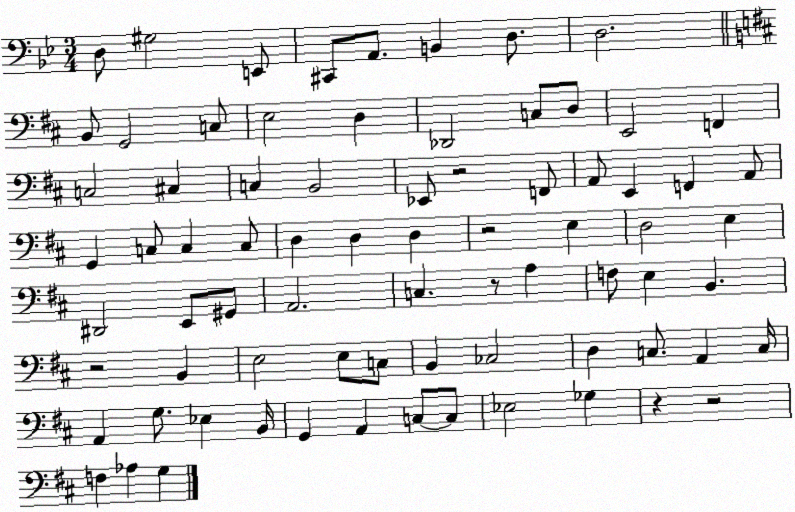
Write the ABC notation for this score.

X:1
T:
M:3/4
L:1/8
K:Bb clef=bass
D, ^G,4 =E,, | ^C,, A,,3/2 =B,,2 D,3/2 | D,6 ||
K:D clef=bass
B,, G,,4 =C, | E,4 D,2 | _D,,4 =C, =D, | E,,4 =F,,2 |
=C,4 ^C,2 | =C,2 B,,4 | _E,, z4 =F,, | A,, E,,2 =F,,2 A,, |
G,,2 =C, =C,2 =C, | D,2 D,2 D,2 | z4 E,2 | D,4 E,2 |
^D,,4 E,, ^G,, | A,,6 | =C,3 z A,2 | =F, E,2 B,,3 |
z4 B,,2 | E,4 E, =C, | B,,2 _C,4 | D,2 =C,3/2 A,,2 =C,/2 |
A,,2 G,3/2 _E,2 B,,/2 | G,,2 A,,2 =C,- =C, | _E,4 _G,2 | z2 z4 |
=F,2 _A,2 G,2 |]